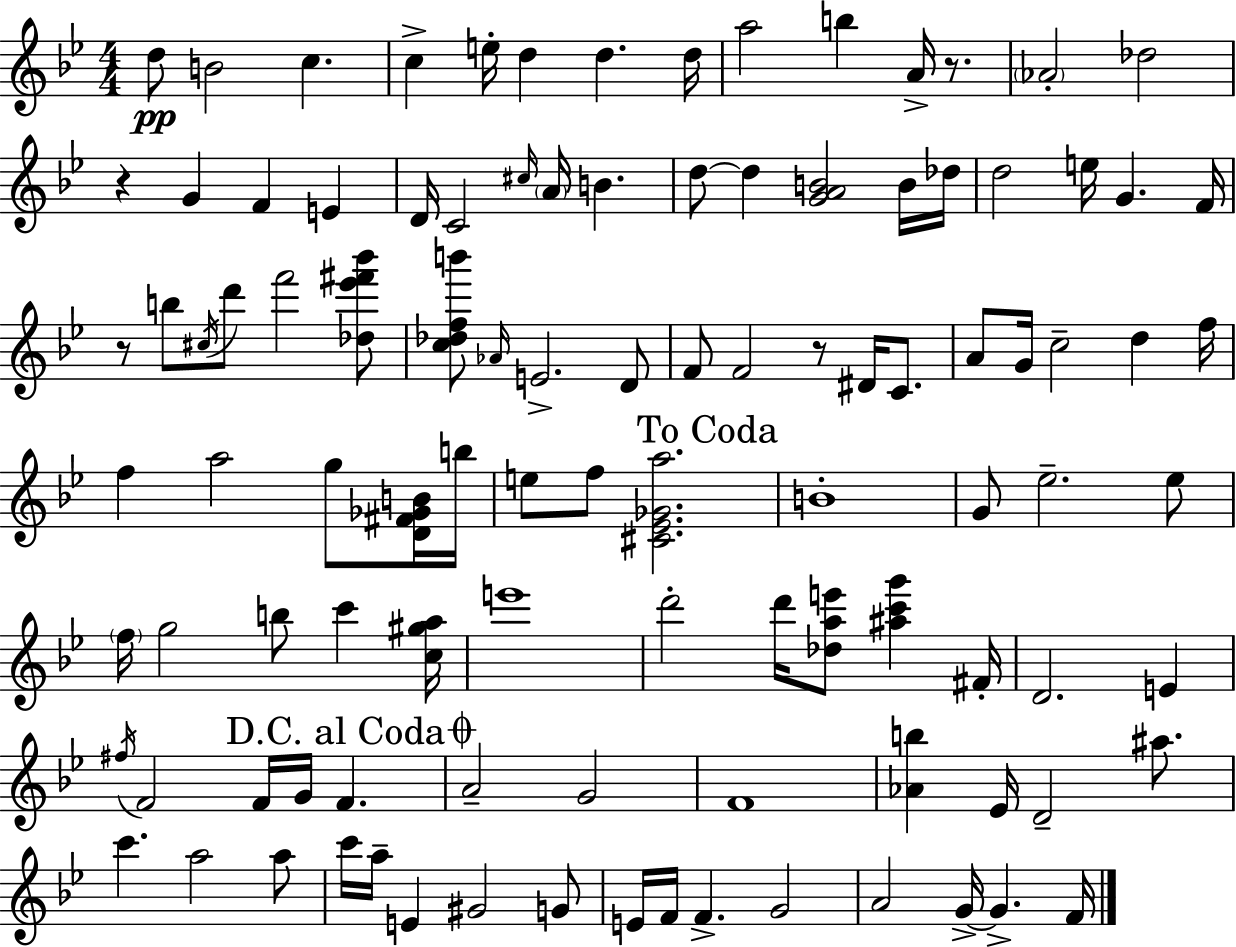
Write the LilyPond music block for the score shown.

{
  \clef treble
  \numericTimeSignature
  \time 4/4
  \key bes \major
  d''8\pp b'2 c''4. | c''4-> e''16-. d''4 d''4. d''16 | a''2 b''4 a'16-> r8. | \parenthesize aes'2-. des''2 | \break r4 g'4 f'4 e'4 | d'16 c'2 \grace { cis''16 } \parenthesize a'16 b'4. | d''8~ d''4 <g' a' b'>2 b'16 des''16 | d''2 e''16 g'4. f'16 | \break r8 b''8 \acciaccatura { cis''16 } d'''8 f'''2 <des'' ees''' fis''' bes'''>8 | <c'' des'' f'' b'''>8 \grace { aes'16 } e'2.-> d'8 | f'8 f'2 r8 dis'16 c'8. | a'8 g'16 c''2-- d''4 f''16 | \break f''4 a''2 g''8 <d' fis' ges' b'>16 b''16 | e''8 f''8 <cis' ees' ges' a''>2. | \once \override Score.RehearsalMark.break-visibility = #begin-of-line-invisible \once \override Score.RehearsalMark.self-alignment-X = #RIGHT \mark "To Coda" b'1-. | g'8 ees''2.-- ees''8 | \break \parenthesize f''16 g''2 b''8 c'''4 <c'' gis'' a''>16 | e'''1 | d'''2-. d'''16 <des'' a'' e'''>8 <ais'' c''' g'''>4 fis'16-. | d'2. e'4 | \break \acciaccatura { fis''16 } f'2 f'16 g'16 f'4. | \once \override Score.RehearsalMark.break-visibility = #begin-of-line-invisible \once \override Score.RehearsalMark.self-alignment-X = #RIGHT \mark "D.C. al Coda" <>^\markup { \musicglyph "scripts.coda" } a'2-- g'2 | f'1 | <aes' b''>4 ees'16 d'2-- ais''8. | \break c'''4. a''2 a''8 | c'''16 a''16-- e'4 gis'2 g'8 | e'16 f'16 f'4.-> g'2 | a'2 g'16->~ g'4.-> f'16 | \break \bar "|."
}